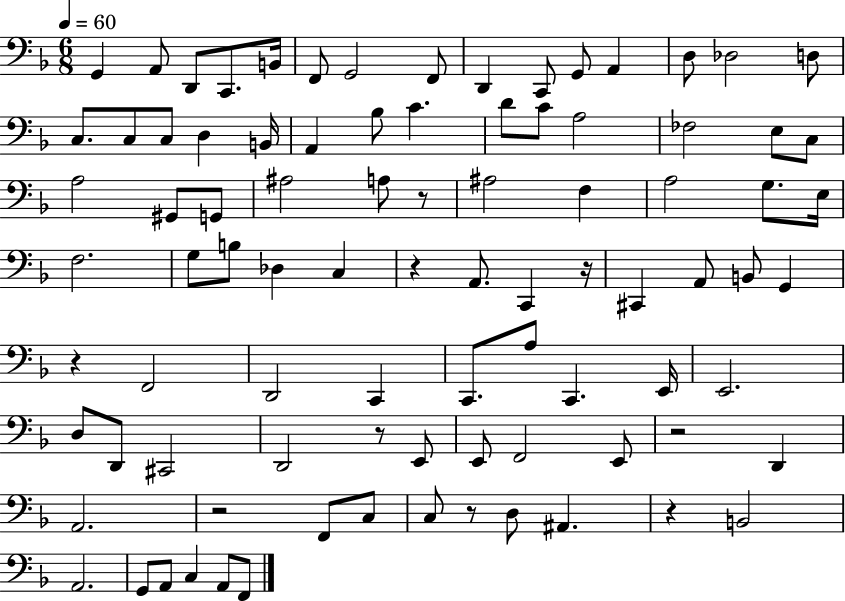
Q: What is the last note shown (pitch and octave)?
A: F2